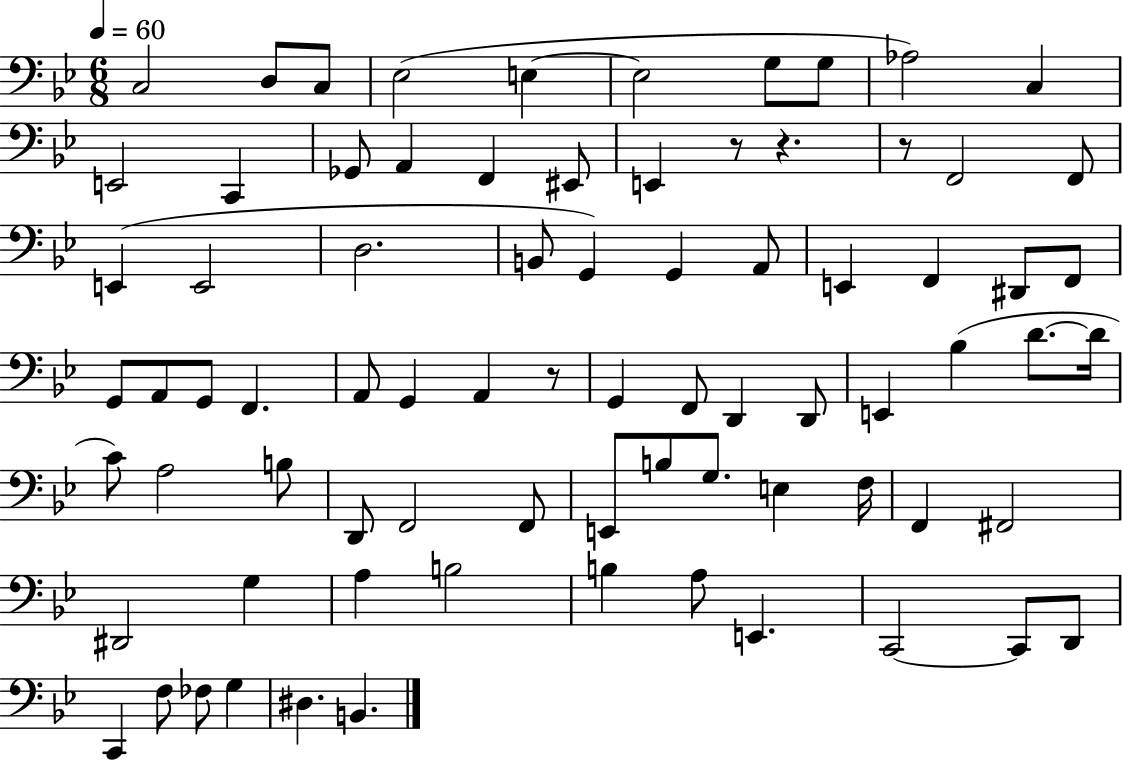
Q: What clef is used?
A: bass